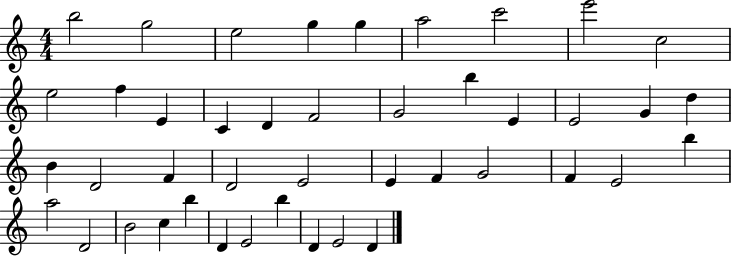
{
  \clef treble
  \numericTimeSignature
  \time 4/4
  \key c \major
  b''2 g''2 | e''2 g''4 g''4 | a''2 c'''2 | e'''2 c''2 | \break e''2 f''4 e'4 | c'4 d'4 f'2 | g'2 b''4 e'4 | e'2 g'4 d''4 | \break b'4 d'2 f'4 | d'2 e'2 | e'4 f'4 g'2 | f'4 e'2 b''4 | \break a''2 d'2 | b'2 c''4 b''4 | d'4 e'2 b''4 | d'4 e'2 d'4 | \break \bar "|."
}